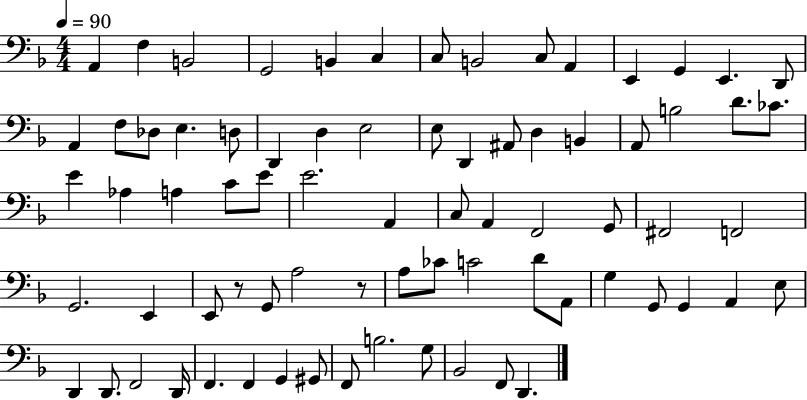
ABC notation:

X:1
T:
M:4/4
L:1/8
Q:1/4=90
K:F clef=bass
A,,2 F,2 =B,,4 | G,,4 =B,,2 C,2 | C, =B,,4 C, A,,2 | E,,2 G,,2 E,,3 D,, |
A,,2 F, _D, E,3 =D, | D,,2 D,2 E,4 | E, D,,2 ^A,, D,2 =B,,2 | A,, =B,4 D3/2 _C3/2 |
E2 _A,2 =A,2 C E | E6 A,,2 | C, A,,2 F,,4 G,, | ^F,,4 =F,,4 |
G,,6 E,,2 | E,, z G,, A,4 z | A, _C =C4 D A,, | G,2 G,, G,,2 A,,2 E, |
D,,2 D,,3/2 F,,4 D,,/2 | F,,3 F,,2 G,,2 ^G,, | F,, =B,6 G, | B,,4 F,, D,,3 |]